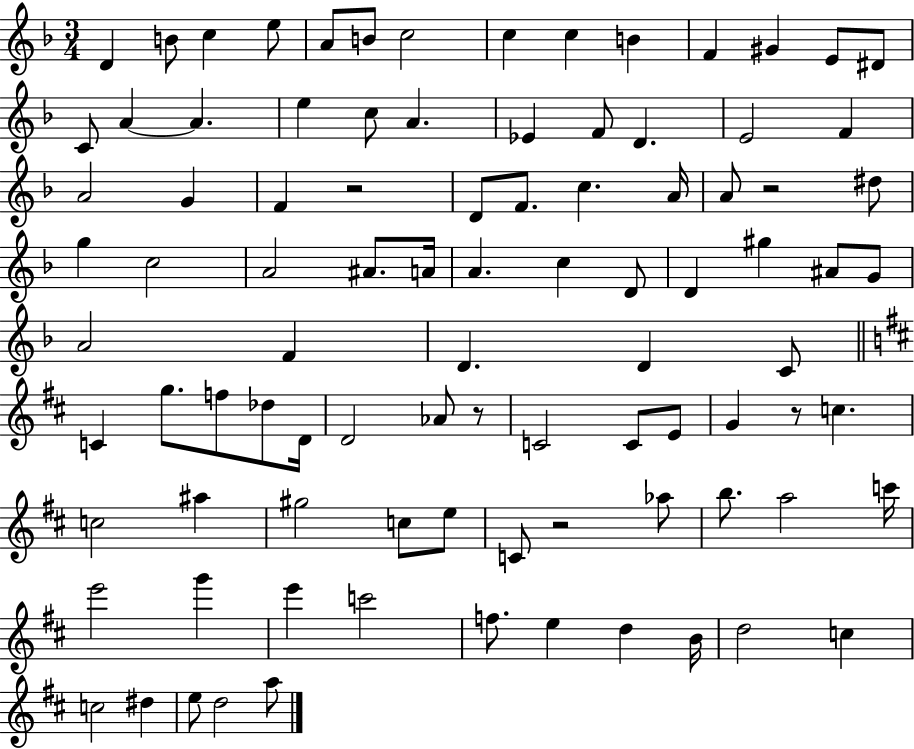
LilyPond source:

{
  \clef treble
  \numericTimeSignature
  \time 3/4
  \key f \major
  d'4 b'8 c''4 e''8 | a'8 b'8 c''2 | c''4 c''4 b'4 | f'4 gis'4 e'8 dis'8 | \break c'8 a'4~ a'4. | e''4 c''8 a'4. | ees'4 f'8 d'4. | e'2 f'4 | \break a'2 g'4 | f'4 r2 | d'8 f'8. c''4. a'16 | a'8 r2 dis''8 | \break g''4 c''2 | a'2 ais'8. a'16 | a'4. c''4 d'8 | d'4 gis''4 ais'8 g'8 | \break a'2 f'4 | d'4. d'4 c'8 | \bar "||" \break \key b \minor c'4 g''8. f''8 des''8 d'16 | d'2 aes'8 r8 | c'2 c'8 e'8 | g'4 r8 c''4. | \break c''2 ais''4 | gis''2 c''8 e''8 | c'8 r2 aes''8 | b''8. a''2 c'''16 | \break e'''2 g'''4 | e'''4 c'''2 | f''8. e''4 d''4 b'16 | d''2 c''4 | \break c''2 dis''4 | e''8 d''2 a''8 | \bar "|."
}